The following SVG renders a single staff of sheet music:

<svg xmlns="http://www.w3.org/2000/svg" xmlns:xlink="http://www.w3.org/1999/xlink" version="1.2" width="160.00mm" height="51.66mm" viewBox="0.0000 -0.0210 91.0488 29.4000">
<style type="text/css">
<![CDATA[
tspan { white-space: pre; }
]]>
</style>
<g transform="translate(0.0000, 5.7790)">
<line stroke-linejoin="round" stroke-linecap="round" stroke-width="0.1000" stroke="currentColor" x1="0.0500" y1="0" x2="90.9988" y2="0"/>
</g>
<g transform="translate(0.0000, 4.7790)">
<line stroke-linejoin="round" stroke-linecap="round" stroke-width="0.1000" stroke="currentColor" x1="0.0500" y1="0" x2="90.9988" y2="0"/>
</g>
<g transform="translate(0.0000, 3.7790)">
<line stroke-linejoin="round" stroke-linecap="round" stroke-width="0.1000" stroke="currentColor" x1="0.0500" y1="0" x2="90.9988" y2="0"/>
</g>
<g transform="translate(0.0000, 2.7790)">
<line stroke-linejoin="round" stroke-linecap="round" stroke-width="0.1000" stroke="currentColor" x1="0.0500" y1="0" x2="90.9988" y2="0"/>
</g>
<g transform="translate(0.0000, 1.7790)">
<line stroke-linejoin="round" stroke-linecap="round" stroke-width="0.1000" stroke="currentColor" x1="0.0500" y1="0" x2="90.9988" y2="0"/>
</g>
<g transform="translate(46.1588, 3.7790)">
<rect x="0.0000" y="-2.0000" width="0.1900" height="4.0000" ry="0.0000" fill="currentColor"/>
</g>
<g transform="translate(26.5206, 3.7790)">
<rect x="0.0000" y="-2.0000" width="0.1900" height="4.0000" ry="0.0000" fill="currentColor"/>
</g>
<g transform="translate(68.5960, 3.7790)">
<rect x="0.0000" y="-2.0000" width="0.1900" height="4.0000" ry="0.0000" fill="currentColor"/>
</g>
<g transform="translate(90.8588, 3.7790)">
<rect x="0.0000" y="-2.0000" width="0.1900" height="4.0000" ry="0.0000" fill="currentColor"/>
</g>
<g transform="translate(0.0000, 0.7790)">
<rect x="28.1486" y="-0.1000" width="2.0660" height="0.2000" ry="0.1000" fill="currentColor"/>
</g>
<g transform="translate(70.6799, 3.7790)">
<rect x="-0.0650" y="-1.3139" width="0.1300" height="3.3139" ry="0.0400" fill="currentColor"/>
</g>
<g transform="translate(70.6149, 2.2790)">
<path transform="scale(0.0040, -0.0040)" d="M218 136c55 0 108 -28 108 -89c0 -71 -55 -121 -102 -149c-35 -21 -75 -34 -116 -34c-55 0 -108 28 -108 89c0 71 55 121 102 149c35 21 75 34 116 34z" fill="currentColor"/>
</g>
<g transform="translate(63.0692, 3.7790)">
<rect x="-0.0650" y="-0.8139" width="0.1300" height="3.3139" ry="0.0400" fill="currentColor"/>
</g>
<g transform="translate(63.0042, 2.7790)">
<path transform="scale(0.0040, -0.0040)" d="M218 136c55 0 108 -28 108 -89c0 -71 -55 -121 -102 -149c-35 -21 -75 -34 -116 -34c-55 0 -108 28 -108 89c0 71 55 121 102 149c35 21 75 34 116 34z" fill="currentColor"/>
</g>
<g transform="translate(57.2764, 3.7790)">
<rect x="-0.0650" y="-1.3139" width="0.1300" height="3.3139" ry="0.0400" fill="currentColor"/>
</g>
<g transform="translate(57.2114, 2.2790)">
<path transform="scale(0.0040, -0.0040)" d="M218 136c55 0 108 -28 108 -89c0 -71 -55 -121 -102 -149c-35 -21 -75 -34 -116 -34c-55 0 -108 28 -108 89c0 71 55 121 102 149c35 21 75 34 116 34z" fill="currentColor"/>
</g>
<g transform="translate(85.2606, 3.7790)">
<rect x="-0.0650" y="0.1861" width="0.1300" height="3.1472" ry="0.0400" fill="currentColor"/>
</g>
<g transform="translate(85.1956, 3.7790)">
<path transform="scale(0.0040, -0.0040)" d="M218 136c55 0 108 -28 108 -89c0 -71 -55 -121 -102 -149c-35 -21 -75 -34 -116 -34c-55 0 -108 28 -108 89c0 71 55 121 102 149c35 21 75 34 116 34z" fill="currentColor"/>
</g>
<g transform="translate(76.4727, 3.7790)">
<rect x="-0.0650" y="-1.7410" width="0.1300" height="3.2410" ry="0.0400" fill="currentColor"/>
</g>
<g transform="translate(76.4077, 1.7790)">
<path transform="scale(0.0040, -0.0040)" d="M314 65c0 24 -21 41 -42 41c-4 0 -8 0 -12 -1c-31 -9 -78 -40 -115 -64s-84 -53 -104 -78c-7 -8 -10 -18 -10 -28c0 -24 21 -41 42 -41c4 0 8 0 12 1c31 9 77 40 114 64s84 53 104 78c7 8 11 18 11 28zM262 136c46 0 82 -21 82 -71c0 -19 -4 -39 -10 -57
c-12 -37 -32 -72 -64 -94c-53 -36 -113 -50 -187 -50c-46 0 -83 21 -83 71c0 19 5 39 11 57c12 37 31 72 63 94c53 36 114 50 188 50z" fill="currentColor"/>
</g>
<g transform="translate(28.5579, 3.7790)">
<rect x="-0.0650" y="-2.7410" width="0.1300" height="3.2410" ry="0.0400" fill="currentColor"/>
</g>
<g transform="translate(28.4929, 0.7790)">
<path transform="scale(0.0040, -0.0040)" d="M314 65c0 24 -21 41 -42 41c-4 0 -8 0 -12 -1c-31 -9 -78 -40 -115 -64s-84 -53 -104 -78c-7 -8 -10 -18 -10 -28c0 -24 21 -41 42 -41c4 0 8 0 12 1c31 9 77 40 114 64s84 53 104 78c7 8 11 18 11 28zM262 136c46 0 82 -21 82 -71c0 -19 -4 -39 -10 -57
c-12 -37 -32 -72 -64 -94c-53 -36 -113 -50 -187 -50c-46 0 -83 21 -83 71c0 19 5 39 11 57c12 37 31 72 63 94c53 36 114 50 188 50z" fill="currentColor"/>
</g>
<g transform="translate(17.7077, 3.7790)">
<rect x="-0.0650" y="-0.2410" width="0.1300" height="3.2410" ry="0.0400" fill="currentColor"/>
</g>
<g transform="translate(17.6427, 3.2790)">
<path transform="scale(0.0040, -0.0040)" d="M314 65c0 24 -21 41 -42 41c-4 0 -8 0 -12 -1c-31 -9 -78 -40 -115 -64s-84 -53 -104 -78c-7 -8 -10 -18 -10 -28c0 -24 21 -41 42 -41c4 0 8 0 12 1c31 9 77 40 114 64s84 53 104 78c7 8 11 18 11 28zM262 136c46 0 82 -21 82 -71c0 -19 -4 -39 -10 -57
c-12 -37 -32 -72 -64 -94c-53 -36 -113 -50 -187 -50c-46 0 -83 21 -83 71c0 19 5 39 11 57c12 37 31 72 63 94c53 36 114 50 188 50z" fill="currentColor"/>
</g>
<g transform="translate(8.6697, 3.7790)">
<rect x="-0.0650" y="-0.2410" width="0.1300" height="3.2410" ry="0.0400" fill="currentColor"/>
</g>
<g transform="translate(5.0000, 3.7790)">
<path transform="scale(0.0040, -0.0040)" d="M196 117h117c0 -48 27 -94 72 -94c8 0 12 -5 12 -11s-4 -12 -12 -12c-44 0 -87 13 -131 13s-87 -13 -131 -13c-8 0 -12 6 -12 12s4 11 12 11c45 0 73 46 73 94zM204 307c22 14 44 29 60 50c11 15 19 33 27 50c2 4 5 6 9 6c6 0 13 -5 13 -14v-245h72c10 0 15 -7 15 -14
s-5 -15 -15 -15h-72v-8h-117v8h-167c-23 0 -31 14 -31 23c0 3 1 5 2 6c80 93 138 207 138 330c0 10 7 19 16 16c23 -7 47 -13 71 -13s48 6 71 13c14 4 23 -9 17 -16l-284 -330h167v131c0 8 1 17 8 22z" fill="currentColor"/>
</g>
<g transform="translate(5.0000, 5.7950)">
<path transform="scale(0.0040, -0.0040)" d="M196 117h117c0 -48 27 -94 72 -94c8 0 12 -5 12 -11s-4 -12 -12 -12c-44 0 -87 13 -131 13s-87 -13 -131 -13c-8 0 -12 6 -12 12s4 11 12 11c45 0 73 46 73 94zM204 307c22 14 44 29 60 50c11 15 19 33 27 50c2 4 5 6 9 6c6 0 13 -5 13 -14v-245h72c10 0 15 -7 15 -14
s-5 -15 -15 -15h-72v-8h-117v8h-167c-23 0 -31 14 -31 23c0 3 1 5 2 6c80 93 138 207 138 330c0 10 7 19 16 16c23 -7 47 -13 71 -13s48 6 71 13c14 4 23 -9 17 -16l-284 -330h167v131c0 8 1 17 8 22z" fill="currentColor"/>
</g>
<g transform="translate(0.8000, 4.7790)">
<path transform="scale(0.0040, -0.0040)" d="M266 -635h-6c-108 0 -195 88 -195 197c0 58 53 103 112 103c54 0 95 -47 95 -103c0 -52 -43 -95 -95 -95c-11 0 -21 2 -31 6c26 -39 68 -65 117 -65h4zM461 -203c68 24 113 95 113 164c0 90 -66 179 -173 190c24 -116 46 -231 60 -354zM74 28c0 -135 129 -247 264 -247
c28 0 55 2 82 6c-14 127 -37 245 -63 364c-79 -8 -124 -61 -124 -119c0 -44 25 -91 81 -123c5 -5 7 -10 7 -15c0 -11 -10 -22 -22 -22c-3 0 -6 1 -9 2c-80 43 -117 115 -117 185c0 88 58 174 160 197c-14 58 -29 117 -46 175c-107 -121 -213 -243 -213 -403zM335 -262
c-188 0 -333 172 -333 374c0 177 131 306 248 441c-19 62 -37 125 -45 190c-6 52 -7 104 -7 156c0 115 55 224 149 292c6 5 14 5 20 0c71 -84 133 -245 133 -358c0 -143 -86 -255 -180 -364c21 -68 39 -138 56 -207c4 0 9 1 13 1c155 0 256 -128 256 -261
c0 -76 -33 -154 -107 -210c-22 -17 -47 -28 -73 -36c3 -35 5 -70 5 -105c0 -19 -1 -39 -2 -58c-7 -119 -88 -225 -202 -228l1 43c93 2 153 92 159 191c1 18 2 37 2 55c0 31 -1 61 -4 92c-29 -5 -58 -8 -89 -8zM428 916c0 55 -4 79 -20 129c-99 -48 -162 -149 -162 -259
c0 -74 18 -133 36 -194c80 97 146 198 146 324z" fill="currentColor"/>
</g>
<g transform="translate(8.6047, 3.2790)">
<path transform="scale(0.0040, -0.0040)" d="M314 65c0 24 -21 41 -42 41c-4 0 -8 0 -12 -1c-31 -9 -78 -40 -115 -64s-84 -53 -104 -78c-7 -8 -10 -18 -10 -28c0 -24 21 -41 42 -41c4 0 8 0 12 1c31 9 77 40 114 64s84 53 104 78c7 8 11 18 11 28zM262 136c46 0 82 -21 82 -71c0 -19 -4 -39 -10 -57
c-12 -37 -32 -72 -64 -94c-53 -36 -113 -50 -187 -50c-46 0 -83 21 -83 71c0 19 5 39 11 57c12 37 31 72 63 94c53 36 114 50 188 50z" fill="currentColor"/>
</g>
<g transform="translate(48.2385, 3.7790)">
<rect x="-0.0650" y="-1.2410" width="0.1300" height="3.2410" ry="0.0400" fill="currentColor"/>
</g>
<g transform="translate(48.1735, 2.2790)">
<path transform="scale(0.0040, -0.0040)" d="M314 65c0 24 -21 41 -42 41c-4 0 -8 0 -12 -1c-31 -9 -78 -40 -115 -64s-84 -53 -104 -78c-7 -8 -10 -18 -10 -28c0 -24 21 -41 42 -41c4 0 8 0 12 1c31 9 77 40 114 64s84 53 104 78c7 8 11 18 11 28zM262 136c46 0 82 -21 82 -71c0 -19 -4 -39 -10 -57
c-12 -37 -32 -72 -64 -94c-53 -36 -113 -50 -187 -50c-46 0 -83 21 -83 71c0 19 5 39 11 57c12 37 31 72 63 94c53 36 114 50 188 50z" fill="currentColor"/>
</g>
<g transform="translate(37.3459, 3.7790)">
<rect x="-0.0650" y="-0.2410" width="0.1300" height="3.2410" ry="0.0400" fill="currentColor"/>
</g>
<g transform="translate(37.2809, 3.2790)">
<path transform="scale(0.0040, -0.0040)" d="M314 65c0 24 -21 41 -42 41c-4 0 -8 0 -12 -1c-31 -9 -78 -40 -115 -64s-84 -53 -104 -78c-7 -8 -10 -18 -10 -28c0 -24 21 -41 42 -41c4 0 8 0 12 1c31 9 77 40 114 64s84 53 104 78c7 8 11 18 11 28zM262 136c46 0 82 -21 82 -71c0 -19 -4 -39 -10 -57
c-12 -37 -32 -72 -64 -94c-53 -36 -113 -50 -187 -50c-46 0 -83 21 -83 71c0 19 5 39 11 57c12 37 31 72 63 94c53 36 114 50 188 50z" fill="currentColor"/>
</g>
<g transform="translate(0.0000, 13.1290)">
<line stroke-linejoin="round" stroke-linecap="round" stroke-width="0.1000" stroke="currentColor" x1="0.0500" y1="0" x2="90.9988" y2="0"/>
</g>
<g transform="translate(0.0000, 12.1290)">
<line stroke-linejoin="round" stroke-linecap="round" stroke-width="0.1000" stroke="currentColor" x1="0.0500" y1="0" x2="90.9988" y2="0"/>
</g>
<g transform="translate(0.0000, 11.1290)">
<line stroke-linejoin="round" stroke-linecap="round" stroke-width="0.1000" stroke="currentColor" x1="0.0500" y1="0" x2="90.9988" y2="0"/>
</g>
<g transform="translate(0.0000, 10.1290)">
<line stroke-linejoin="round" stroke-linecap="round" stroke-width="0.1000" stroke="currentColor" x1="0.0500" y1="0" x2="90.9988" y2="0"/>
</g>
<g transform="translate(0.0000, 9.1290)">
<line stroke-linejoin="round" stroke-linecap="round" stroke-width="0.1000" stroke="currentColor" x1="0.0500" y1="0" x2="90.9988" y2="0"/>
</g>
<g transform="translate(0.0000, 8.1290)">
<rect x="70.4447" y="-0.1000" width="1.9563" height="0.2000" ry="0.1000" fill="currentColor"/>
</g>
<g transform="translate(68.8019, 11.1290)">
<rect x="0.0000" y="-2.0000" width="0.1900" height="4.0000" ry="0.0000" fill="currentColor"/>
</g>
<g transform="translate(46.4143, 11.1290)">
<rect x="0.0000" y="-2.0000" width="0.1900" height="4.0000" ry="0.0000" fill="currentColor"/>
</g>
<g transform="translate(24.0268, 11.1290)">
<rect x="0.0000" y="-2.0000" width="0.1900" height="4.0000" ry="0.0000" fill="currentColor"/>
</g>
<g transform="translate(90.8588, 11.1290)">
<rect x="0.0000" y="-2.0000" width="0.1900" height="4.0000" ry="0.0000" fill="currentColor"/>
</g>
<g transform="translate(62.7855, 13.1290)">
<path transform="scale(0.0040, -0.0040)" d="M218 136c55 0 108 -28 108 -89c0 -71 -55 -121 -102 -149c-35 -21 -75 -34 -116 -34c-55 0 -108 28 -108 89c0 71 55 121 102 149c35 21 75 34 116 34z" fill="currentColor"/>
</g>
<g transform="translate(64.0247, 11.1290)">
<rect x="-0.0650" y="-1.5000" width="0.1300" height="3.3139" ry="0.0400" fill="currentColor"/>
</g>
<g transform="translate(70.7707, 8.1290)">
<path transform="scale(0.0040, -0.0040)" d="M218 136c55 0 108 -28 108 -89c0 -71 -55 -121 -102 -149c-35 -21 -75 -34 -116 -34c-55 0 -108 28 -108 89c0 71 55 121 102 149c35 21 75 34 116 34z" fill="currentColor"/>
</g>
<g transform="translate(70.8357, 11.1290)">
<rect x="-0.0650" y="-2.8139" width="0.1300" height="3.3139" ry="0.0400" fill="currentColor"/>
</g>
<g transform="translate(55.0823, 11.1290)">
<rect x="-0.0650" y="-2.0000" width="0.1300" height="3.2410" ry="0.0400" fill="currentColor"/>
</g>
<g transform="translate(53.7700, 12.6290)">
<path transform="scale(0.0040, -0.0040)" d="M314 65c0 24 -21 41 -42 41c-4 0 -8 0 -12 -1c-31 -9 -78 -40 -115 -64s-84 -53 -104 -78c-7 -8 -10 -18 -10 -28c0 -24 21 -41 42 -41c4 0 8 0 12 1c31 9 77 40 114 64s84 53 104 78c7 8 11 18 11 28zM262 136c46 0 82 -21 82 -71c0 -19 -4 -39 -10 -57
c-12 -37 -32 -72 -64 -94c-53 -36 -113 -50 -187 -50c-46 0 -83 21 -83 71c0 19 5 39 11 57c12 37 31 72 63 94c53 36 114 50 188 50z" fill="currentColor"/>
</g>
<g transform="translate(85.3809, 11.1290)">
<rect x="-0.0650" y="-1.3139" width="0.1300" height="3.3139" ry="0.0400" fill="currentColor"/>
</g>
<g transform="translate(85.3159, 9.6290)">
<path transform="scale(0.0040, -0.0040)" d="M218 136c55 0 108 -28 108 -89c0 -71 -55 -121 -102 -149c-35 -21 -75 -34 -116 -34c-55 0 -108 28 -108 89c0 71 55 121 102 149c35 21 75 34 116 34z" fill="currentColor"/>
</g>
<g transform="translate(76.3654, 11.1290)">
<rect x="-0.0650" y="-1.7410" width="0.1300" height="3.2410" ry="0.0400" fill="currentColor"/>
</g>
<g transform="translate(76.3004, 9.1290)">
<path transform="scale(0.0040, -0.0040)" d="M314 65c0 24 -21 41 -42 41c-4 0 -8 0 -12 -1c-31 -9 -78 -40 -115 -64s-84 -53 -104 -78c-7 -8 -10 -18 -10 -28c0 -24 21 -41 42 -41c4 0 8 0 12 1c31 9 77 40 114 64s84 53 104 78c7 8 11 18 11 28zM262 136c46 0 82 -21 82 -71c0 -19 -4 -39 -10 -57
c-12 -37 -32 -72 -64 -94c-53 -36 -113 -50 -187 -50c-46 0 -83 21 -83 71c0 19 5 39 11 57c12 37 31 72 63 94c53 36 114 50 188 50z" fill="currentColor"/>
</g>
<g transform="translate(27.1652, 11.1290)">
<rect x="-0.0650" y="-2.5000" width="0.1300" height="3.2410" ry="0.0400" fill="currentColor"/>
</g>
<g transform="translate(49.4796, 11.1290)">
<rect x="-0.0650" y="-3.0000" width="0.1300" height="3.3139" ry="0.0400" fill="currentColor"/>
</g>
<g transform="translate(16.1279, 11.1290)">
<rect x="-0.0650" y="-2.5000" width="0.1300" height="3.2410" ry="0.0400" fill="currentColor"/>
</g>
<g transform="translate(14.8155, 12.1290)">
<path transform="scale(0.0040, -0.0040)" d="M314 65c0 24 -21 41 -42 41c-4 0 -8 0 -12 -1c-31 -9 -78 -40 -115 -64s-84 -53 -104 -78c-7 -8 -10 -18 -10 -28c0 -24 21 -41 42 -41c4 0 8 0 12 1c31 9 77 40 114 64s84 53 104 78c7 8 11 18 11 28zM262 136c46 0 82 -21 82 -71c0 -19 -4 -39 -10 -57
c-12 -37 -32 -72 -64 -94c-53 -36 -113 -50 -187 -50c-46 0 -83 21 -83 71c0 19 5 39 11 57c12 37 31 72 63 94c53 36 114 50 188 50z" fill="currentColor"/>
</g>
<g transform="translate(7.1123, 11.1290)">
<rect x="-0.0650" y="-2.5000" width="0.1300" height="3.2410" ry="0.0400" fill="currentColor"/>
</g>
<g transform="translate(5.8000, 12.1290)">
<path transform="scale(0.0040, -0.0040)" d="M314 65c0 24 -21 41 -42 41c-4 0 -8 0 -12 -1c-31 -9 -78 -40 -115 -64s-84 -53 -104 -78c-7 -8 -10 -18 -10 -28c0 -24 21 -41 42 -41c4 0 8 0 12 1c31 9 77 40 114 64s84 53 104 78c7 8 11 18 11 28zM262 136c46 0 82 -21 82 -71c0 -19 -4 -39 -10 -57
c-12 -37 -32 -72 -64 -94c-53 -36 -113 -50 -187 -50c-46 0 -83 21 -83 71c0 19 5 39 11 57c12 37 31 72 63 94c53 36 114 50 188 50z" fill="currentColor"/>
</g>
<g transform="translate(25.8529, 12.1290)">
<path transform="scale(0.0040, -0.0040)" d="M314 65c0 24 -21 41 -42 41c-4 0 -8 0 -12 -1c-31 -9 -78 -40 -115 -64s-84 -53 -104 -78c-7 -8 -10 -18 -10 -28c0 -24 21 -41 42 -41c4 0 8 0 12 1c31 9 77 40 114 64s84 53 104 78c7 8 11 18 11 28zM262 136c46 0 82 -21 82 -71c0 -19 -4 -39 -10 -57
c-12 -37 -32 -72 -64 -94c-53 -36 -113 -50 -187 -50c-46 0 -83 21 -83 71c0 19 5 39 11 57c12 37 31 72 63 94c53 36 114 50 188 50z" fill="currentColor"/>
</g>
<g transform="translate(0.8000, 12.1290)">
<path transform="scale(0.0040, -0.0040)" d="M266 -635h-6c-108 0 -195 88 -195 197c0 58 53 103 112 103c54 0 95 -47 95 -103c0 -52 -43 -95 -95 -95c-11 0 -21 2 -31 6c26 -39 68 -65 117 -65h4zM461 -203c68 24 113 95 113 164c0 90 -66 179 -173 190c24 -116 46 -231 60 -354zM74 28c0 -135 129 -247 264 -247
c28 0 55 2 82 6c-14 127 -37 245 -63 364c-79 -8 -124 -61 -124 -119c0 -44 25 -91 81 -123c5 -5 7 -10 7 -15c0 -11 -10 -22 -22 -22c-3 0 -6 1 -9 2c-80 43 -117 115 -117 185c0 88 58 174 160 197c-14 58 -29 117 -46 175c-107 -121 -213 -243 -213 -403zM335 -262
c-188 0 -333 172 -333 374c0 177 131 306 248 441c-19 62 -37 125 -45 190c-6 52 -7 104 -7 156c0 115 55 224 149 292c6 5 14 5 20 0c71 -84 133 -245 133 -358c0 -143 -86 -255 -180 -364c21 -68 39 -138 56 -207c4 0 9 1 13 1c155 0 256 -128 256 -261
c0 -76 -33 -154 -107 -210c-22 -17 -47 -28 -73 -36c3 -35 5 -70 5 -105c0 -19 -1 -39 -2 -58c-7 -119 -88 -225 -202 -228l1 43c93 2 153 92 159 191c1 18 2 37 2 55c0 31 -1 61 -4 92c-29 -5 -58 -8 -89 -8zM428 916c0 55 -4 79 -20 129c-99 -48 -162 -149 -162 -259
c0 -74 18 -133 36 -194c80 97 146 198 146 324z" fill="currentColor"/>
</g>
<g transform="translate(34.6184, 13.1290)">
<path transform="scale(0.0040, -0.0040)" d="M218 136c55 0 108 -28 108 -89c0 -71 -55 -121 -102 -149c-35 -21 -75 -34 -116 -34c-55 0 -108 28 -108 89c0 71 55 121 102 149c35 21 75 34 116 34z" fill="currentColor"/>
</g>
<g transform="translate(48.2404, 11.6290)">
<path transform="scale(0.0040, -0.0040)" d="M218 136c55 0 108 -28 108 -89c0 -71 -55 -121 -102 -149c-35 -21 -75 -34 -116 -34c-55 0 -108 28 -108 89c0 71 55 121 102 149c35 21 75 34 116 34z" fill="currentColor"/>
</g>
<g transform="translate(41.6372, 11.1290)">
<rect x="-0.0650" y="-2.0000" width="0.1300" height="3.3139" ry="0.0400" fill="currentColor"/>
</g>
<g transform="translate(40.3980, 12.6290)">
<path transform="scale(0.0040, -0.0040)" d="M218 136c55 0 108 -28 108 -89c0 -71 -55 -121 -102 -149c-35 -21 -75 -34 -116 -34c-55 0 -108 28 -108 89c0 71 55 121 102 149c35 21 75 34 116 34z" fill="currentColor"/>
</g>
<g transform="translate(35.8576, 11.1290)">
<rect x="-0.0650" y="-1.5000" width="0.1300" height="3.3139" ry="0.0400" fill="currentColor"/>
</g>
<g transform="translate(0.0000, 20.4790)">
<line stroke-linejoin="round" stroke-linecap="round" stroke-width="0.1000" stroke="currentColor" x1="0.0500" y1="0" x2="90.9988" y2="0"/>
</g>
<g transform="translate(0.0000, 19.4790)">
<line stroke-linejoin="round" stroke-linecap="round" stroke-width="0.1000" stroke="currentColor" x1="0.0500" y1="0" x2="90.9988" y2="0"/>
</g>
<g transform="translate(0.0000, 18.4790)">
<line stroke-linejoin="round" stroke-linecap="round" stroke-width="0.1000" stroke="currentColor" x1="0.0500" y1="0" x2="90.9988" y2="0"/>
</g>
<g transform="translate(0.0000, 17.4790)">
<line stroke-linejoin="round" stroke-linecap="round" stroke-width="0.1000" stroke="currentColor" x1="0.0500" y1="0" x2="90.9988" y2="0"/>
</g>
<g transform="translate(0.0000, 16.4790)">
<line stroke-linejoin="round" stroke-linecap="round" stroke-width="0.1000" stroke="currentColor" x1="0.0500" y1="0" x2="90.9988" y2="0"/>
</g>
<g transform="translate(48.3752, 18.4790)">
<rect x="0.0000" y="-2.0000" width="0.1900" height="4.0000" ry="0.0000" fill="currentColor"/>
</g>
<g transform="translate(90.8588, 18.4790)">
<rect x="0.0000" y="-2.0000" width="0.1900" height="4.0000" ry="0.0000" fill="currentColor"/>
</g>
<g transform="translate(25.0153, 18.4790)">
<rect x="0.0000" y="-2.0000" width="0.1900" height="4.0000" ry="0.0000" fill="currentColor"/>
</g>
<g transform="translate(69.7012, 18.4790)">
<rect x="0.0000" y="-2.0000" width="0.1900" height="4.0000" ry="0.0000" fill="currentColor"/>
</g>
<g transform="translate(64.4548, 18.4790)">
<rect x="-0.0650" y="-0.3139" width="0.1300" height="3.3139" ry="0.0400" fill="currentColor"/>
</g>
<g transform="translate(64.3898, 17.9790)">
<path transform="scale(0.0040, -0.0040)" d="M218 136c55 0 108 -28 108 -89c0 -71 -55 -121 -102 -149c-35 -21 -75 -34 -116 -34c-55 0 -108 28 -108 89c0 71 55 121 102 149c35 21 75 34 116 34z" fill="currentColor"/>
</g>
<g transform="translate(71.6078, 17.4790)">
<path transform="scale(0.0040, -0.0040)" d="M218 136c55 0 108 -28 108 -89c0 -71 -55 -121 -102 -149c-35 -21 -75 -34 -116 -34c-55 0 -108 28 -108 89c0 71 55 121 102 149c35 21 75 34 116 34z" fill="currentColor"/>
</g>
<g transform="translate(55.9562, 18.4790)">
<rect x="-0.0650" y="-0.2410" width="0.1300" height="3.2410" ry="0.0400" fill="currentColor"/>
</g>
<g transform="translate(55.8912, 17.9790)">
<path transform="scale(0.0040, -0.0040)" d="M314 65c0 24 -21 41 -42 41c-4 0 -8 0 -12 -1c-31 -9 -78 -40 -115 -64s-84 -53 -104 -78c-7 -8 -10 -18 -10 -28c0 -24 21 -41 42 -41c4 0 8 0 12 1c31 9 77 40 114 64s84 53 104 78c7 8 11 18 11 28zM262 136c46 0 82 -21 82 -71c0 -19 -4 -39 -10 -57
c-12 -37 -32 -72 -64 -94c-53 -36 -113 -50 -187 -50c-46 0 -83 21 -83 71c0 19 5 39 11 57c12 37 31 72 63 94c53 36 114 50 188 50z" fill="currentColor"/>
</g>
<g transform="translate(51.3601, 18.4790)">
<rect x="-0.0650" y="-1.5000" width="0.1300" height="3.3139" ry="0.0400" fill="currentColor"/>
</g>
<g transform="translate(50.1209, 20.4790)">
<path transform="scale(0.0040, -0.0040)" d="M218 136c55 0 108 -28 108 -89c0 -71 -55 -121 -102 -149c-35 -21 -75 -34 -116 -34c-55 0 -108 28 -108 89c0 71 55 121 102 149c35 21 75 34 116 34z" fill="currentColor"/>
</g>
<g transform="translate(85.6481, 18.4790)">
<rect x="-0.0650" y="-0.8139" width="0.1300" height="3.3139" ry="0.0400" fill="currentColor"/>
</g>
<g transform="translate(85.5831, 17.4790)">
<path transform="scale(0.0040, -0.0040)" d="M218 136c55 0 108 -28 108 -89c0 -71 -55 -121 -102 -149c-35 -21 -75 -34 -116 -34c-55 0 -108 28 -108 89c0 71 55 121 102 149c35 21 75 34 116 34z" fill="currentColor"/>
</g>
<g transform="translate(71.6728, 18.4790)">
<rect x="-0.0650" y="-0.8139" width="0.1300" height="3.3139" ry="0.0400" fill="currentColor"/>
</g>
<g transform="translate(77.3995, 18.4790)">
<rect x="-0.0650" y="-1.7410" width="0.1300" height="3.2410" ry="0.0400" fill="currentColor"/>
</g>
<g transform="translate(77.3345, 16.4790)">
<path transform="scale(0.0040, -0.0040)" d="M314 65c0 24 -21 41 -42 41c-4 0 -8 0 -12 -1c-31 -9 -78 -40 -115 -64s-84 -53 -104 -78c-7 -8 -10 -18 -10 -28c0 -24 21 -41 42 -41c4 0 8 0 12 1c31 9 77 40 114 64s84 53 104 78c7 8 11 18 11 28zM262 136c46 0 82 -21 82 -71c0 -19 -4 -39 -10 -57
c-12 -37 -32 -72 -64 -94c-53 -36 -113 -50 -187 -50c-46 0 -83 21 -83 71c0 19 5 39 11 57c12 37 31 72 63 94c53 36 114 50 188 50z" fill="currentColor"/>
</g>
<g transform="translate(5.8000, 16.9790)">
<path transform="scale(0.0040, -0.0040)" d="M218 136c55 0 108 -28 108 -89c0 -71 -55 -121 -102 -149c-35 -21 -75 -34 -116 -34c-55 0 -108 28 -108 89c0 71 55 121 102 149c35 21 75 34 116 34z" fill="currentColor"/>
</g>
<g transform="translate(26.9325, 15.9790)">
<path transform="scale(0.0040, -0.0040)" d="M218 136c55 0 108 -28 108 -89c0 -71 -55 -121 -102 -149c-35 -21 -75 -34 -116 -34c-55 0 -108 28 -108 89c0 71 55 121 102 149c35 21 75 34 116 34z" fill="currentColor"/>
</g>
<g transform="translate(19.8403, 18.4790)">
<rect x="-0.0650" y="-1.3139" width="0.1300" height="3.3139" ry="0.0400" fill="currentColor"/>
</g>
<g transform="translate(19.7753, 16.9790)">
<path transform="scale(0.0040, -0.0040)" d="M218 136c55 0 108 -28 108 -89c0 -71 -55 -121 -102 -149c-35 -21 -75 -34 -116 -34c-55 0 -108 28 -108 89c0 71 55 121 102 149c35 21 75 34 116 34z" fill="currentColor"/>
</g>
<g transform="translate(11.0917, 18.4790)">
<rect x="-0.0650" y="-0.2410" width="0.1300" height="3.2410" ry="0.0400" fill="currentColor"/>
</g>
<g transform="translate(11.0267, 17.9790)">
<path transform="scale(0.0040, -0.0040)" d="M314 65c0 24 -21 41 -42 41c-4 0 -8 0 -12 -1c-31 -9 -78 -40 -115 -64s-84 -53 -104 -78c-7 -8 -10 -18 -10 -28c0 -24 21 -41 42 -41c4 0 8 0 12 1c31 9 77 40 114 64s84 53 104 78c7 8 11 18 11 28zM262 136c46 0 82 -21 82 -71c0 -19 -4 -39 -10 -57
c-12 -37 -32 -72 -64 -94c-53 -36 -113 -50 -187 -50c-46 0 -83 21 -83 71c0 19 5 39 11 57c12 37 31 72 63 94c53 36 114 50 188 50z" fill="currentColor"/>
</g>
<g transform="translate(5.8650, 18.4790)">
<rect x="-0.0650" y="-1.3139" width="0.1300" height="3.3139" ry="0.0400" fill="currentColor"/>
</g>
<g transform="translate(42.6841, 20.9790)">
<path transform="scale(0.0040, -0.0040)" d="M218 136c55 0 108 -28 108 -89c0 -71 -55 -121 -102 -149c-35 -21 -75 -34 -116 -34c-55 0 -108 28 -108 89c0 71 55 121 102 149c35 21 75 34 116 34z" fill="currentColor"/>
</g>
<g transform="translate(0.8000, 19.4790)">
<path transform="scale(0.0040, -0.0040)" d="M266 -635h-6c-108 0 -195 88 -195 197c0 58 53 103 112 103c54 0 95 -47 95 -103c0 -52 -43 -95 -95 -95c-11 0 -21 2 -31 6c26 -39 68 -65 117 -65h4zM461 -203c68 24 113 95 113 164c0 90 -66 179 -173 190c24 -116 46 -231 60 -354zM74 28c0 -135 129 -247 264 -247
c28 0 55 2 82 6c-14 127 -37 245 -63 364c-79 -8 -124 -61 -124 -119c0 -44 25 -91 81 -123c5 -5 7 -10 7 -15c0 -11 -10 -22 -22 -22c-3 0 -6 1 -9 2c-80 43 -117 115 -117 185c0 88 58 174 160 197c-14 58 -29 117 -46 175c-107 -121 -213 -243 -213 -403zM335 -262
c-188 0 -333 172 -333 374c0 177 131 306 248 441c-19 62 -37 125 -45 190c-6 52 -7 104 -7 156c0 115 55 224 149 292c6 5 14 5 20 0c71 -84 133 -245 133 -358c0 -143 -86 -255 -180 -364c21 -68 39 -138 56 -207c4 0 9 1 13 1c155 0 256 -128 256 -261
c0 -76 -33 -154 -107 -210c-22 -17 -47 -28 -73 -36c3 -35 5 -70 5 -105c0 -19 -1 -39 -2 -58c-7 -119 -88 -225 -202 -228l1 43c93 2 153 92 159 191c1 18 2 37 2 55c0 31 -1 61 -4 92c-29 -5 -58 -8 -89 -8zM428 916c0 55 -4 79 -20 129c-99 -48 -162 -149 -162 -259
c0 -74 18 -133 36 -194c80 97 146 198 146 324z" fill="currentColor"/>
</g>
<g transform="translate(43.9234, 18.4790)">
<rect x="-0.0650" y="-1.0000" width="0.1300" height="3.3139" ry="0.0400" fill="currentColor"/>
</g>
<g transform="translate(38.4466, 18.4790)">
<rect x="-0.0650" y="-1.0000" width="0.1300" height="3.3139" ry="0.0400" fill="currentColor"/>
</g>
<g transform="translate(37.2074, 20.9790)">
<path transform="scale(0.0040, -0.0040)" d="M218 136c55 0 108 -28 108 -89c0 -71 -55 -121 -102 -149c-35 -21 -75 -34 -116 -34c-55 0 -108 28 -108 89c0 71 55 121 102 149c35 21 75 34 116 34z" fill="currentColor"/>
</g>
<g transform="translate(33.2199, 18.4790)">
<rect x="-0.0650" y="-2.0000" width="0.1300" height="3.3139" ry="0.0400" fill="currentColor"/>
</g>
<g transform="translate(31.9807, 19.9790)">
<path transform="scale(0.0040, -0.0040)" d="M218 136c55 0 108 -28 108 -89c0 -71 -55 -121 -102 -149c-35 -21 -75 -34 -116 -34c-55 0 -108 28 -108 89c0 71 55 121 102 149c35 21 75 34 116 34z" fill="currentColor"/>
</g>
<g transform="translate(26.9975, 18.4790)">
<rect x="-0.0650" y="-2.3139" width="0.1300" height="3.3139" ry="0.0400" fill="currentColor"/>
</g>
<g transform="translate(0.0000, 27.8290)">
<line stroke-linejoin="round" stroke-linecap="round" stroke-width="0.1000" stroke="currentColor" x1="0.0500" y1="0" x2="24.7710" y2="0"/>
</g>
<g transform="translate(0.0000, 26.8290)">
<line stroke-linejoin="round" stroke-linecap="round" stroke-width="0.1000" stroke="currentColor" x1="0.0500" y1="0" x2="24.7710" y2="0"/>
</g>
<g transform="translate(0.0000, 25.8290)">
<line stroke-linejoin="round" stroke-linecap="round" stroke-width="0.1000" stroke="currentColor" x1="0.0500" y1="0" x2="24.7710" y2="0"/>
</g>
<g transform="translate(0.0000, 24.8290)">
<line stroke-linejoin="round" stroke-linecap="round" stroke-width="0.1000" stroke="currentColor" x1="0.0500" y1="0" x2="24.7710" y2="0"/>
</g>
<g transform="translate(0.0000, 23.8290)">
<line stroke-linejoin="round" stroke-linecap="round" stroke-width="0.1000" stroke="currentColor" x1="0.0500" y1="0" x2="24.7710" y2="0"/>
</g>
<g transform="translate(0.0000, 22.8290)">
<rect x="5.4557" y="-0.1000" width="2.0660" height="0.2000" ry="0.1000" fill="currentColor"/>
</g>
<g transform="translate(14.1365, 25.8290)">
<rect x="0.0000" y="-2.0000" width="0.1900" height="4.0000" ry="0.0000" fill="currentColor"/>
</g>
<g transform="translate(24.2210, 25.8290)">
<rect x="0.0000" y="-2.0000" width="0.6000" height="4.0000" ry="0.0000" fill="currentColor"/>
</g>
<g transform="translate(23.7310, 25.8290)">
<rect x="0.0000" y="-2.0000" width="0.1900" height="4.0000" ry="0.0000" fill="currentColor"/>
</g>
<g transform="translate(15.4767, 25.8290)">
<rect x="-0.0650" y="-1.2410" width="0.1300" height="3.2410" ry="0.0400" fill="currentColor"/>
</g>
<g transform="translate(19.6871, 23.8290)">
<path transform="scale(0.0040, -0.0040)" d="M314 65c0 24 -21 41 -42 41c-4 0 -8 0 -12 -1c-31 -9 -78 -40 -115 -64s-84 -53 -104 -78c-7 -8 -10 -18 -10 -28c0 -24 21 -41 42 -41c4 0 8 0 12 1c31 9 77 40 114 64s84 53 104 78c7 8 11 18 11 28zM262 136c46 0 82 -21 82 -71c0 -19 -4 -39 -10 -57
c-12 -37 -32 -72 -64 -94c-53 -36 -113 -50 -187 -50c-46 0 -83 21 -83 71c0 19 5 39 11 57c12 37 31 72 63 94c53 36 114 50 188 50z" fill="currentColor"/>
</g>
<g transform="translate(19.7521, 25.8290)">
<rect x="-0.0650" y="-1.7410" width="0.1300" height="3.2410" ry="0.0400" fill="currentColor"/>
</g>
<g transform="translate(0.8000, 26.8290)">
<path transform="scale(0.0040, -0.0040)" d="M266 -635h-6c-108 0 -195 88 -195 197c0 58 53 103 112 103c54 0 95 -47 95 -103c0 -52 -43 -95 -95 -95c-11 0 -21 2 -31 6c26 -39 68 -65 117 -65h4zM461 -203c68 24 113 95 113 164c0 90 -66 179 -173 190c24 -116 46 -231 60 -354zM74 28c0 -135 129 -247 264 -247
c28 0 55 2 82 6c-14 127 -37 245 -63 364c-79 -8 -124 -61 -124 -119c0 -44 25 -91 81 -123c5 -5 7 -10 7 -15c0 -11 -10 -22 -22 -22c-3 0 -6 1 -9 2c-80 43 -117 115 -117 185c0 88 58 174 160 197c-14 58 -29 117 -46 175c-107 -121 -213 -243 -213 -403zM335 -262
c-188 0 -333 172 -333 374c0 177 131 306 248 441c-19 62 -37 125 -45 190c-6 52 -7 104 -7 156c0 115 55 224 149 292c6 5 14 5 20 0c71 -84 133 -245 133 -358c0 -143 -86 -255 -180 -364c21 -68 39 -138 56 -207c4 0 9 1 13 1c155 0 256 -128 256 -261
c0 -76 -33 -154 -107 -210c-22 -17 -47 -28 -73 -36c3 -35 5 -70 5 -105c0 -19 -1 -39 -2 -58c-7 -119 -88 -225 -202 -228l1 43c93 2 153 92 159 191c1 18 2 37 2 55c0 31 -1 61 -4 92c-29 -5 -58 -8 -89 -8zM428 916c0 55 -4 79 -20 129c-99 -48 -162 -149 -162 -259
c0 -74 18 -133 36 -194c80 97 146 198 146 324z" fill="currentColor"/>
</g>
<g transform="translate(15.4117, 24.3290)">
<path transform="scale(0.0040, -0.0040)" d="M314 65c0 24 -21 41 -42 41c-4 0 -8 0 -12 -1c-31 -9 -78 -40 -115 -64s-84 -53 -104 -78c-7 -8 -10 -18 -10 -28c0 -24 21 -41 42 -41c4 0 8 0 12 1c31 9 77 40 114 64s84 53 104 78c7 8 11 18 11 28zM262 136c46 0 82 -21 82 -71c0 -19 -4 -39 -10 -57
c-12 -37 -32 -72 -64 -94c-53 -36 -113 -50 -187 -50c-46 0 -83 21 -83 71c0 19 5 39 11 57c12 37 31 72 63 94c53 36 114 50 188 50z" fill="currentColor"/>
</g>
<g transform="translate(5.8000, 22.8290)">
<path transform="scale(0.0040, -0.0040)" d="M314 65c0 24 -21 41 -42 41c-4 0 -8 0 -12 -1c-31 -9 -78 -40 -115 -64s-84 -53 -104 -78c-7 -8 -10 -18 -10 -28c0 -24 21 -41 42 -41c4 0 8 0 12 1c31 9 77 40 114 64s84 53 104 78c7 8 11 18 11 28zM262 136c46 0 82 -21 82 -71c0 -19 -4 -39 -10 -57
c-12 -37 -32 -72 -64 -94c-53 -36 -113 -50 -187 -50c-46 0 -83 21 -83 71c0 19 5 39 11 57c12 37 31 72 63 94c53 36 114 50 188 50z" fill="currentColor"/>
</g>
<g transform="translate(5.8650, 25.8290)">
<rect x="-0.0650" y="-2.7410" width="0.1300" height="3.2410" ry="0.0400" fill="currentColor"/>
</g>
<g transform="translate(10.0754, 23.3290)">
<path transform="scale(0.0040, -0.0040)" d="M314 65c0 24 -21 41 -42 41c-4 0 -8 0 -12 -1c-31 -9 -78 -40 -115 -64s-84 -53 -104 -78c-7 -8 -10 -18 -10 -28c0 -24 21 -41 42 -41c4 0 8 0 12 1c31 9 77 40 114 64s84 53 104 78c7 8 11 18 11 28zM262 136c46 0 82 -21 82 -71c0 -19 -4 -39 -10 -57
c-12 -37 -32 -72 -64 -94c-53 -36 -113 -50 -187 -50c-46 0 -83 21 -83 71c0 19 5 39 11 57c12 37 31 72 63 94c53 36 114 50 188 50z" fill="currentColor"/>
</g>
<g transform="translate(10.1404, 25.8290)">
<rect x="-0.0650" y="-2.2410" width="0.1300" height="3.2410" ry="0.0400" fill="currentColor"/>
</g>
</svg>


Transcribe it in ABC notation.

X:1
T:
M:4/4
L:1/8
K:C
c4 c4 | a4 c4 | e4 e2 d2 | e2 f4 B2 |
G4 G4 | G4 E2 F2 | A2 F4 E2 | a2 f4 e2 |
e2 c4 e2 | g2 F2 D2 D2 | E2 c4 c2 | d2 f4 d2 |
a4 g4 | e4 f4 |]